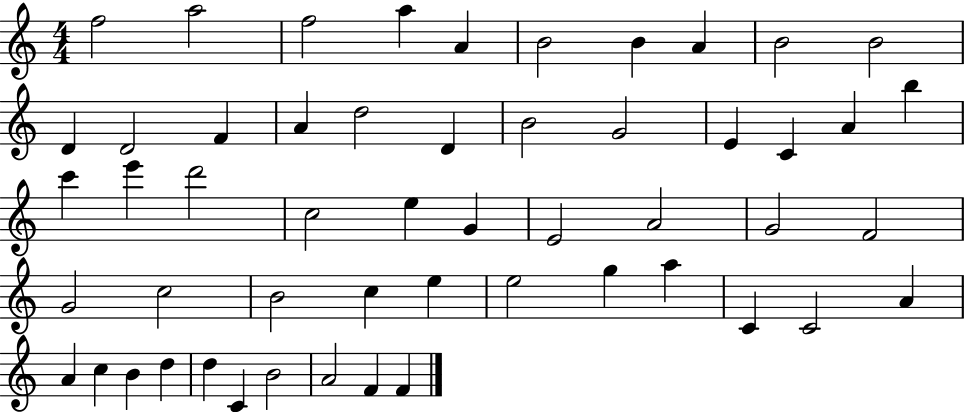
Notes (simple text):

F5/h A5/h F5/h A5/q A4/q B4/h B4/q A4/q B4/h B4/h D4/q D4/h F4/q A4/q D5/h D4/q B4/h G4/h E4/q C4/q A4/q B5/q C6/q E6/q D6/h C5/h E5/q G4/q E4/h A4/h G4/h F4/h G4/h C5/h B4/h C5/q E5/q E5/h G5/q A5/q C4/q C4/h A4/q A4/q C5/q B4/q D5/q D5/q C4/q B4/h A4/h F4/q F4/q